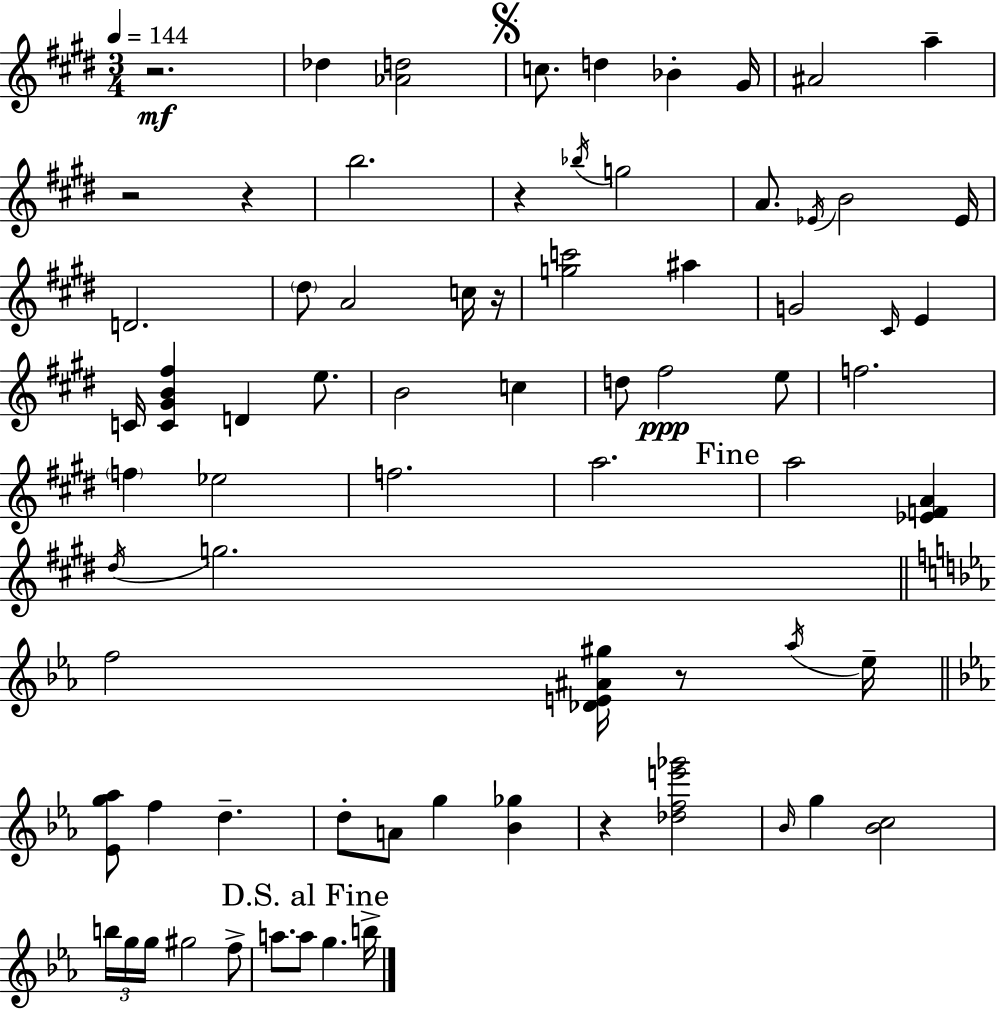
{
  \clef treble
  \numericTimeSignature
  \time 3/4
  \key e \major
  \tempo 4 = 144
  r2.\mf | des''4 <aes' d''>2 | \mark \markup { \musicglyph "scripts.segno" } c''8. d''4 bes'4-. gis'16 | ais'2 a''4-- | \break r2 r4 | b''2. | r4 \acciaccatura { bes''16 } g''2 | a'8. \acciaccatura { ees'16 } b'2 ees'16 | \break d'2. | \parenthesize dis''8 a'2 c''16 r16 | <g'' c'''>2 ais''4 | g'2 \grace { cis'16 } e'4 | \break c'16 <c' gis' b' fis''>4 d'4 e''8. | b'2 c''4 | d''8 fis''2\ppp e''8 | f''2. | \break \parenthesize f''4 ees''2 | f''2. | a''2. | \once \override Score.RehearsalMark.break-visibility = #begin-of-line-invisible \once \override Score.RehearsalMark.self-alignment-X = #RIGHT \mark "Fine" a''2 <ees' f' a'>4 | \break \acciaccatura { dis''16 } g''2. | \bar "||" \break \key c \minor f''2 <des' e' ais' gis''>16 r8 \acciaccatura { aes''16 } ees''16-- | \bar "||" \break \key ees \major <ees' g'' aes''>8 f''4 d''4.-- | d''8-. a'8 g''4 <bes' ges''>4 | r4 <des'' f'' e''' ges'''>2 | \grace { bes'16 } g''4 <bes' c''>2 | \break \tuplet 3/2 { b''16 g''16 g''16 } gis''2 f''8-> | a''8. a''8 g''4. b''16-> | \once \override Score.RehearsalMark.break-visibility = #begin-of-line-invisible \once \override Score.RehearsalMark.self-alignment-X = #RIGHT \mark "D.S. al Fine" \bar "|."
}